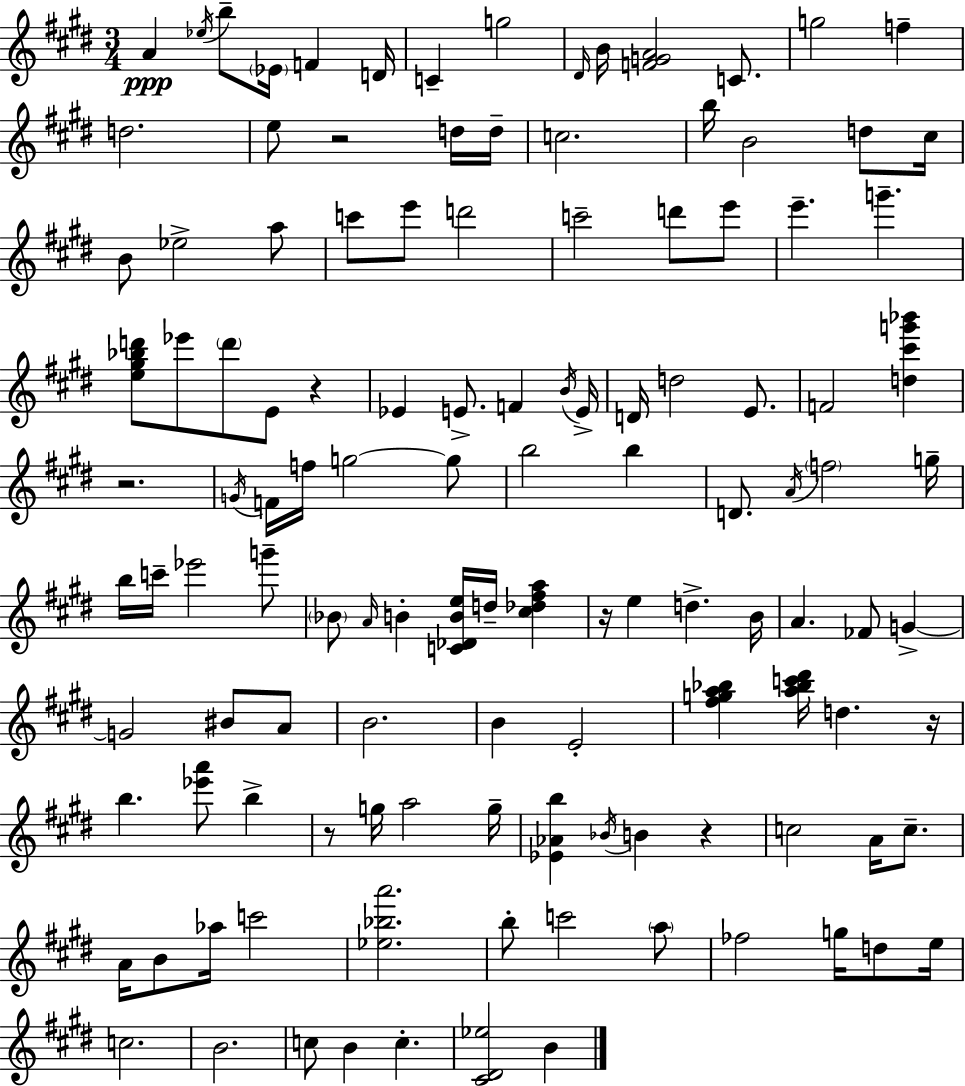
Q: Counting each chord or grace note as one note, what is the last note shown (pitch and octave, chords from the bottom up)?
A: B4